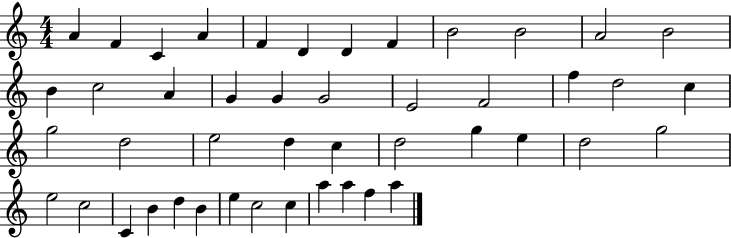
X:1
T:
M:4/4
L:1/8
K:C
A2 F2 C2 A2 | F2 D2 D2 F2 | B4 B4 | A4 B4 |
B2 c4 A2 | G2 G2 G4 | E4 F4 | f2 d4 c2 |
g4 d4 | e4 d2 c2 | d4 g2 e2 | d4 g4 |
e4 c4 | C2 B2 d2 B2 | e2 c4 c2 | a2 a2 f2 a2 |]